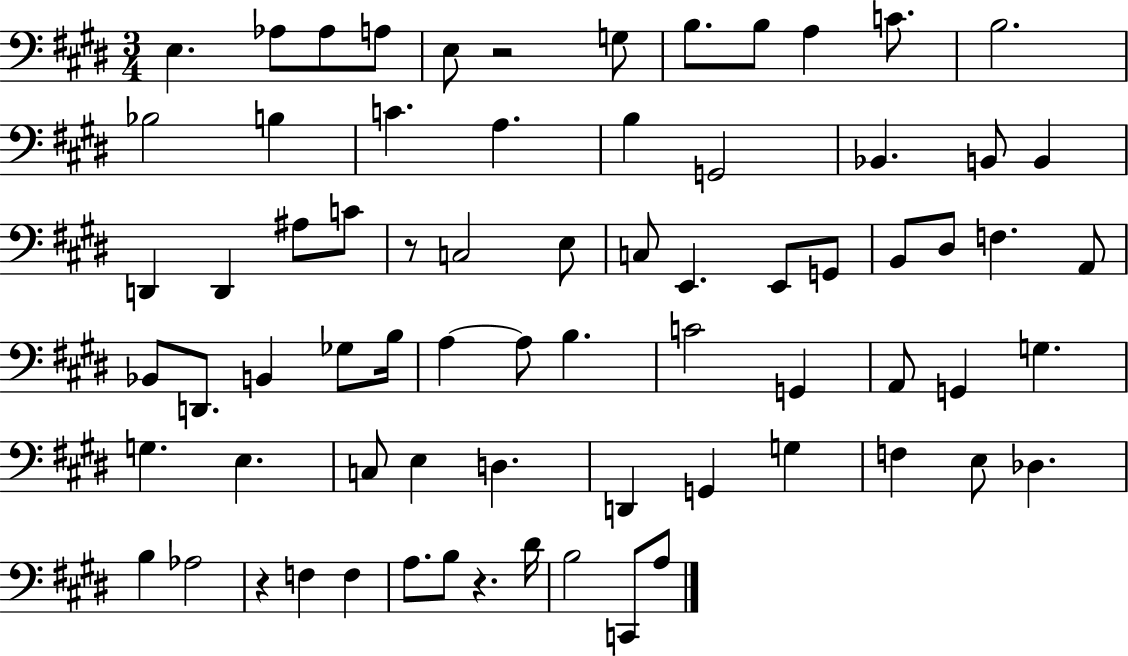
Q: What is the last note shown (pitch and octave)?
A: A3